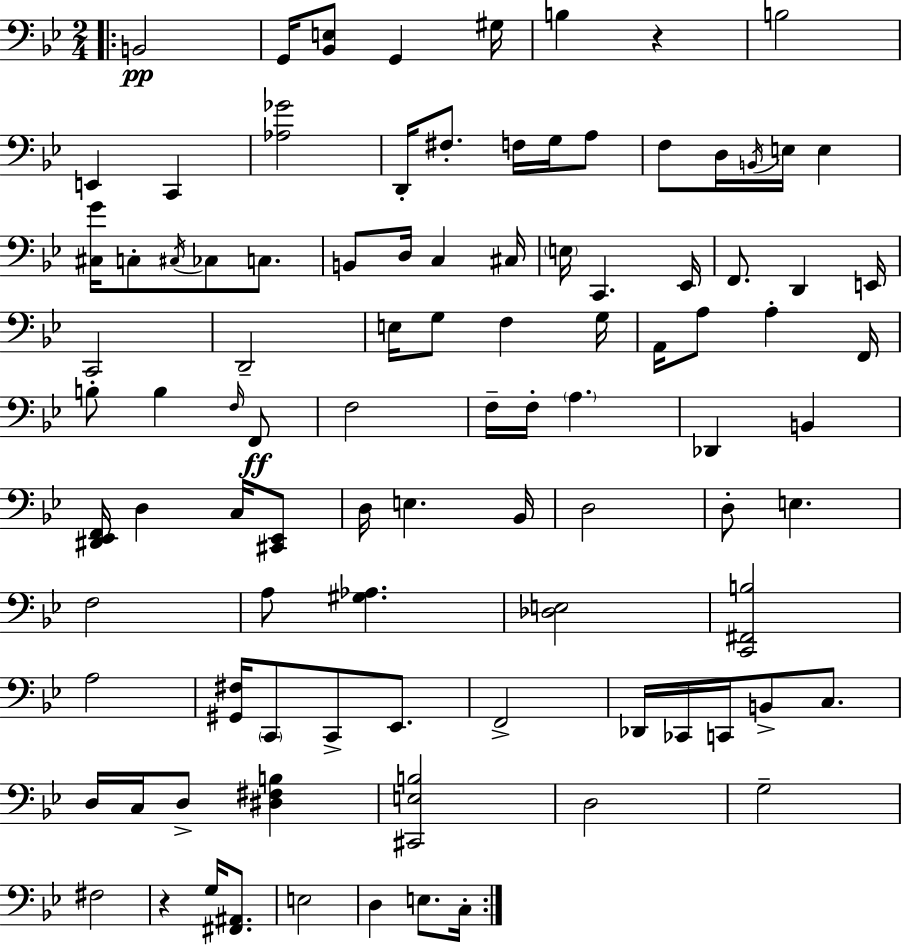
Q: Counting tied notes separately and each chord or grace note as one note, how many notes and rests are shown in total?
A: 97